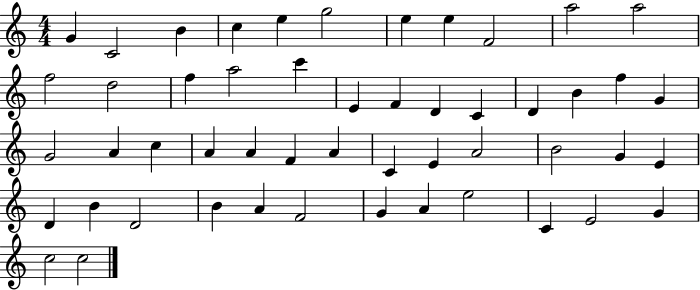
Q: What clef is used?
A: treble